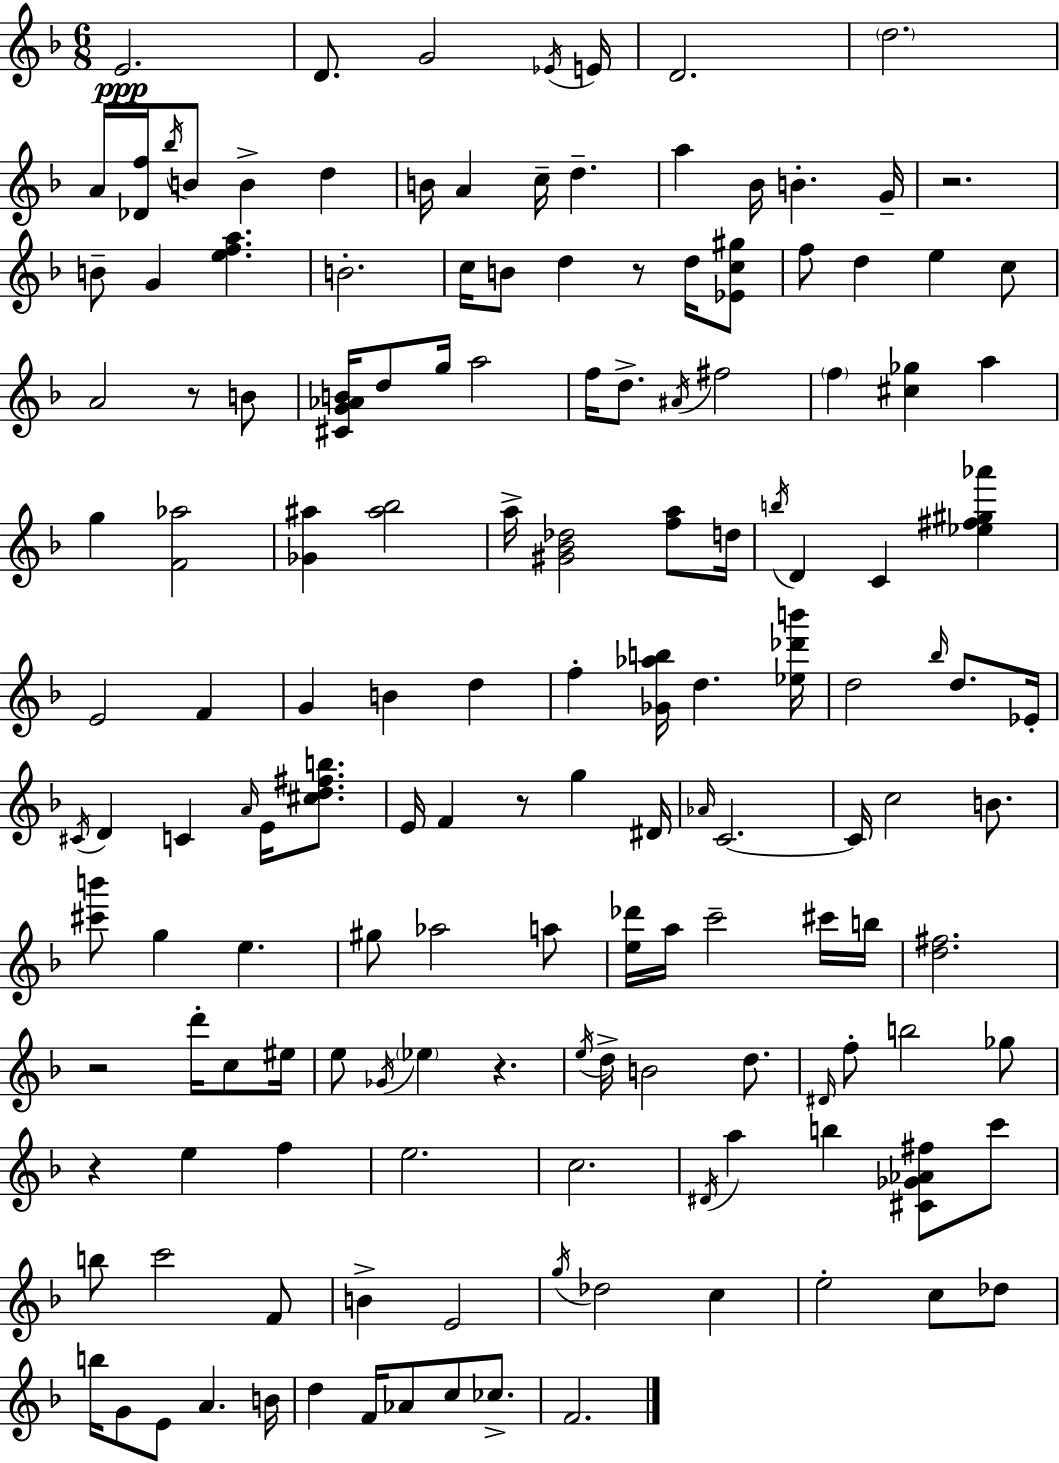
{
  \clef treble
  \numericTimeSignature
  \time 6/8
  \key f \major
  e'2.\ppp | d'8. g'2 \acciaccatura { ees'16 } e'16 | d'2. | \parenthesize d''2. | \break a'16 <des' f''>16 \acciaccatura { bes''16 } b'8 b'4-> d''4 | b'16 a'4 c''16-- d''4.-- | a''4 bes'16 b'4.-. g'16-- | r2. | \break b'8-- g'4 <e'' f'' a''>4. | b'2.-. | c''16 b'8 d''4 r8 d''16 <ees' c'' gis''>8 | f''8 d''4 e''4 c''8 | \break a'2 r8 b'8 | <cis' g' aes' b'>16 d''8 g''16 a''2 | f''16 d''8.-> \acciaccatura { ais'16 } fis''2 | \parenthesize f''4 <cis'' ges''>4 a''4 | \break g''4 <f' aes''>2 | <ges' ais''>4 <ais'' bes''>2 | a''16-> <gis' bes' des''>2 <f'' a''>8 d''16 | \acciaccatura { b''16 } d'4 c'4 <ees'' fis'' gis'' aes'''>4 | \break e'2 f'4 | g'4 b'4 d''4 | f''4-. <ges' aes'' b''>16 d''4. <ees'' des''' b'''>16 | d''2 \grace { bes''16 } d''8. ees'16-. | \break \acciaccatura { cis'16 } d'4 c'4 \grace { a'16 } e'16 <cis'' d'' fis'' b''>8. | e'16 f'4 r8 g''4 dis'16 | \grace { aes'16 } c'2.~ | c'16 c''2 b'8. | \break <cis''' b'''>8 g''4 e''4. | gis''8 aes''2 a''8 | <e'' des'''>16 a''16 c'''2-- cis'''16 b''16 | <d'' fis''>2. | \break r2 d'''16-. c''8 eis''16 | e''8 \acciaccatura { ges'16 } \parenthesize ees''4 r4. | \acciaccatura { e''16 } d''16-> b'2 d''8. | \grace { dis'16 } f''8-. b''2 ges''8 | \break r4 e''4 f''4 | e''2. | c''2. | \acciaccatura { dis'16 } a''4 b''4 <cis' ges' aes' fis''>8 c'''8 | \break b''8 c'''2 f'8 | b'4-> e'2 | \acciaccatura { g''16 } des''2 c''4 | e''2-. c''8 des''8 | \break b''16 g'8 e'8 a'4. b'16 | d''4 f'16 aes'8 c''8 ces''8.-> | f'2. | \bar "|."
}